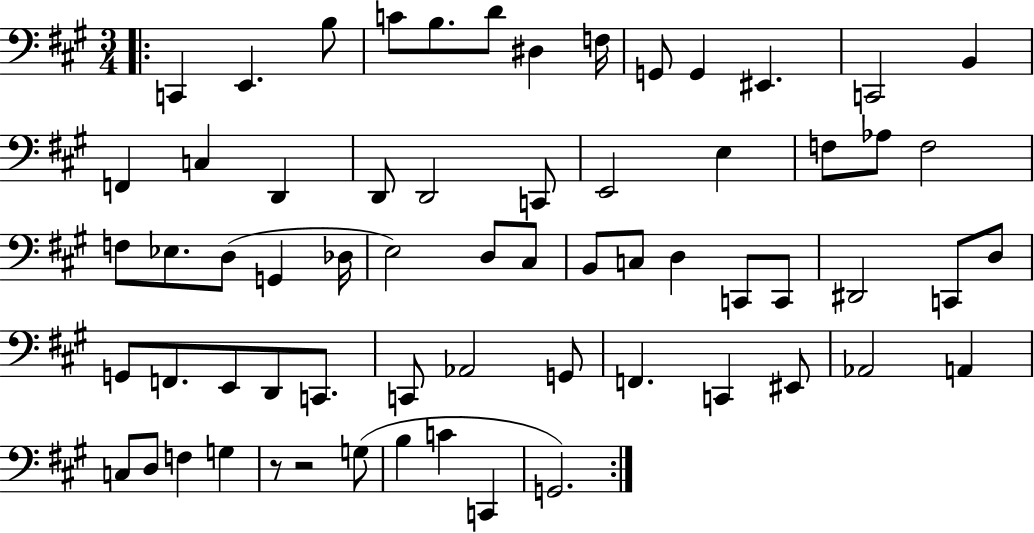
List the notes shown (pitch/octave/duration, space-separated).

C2/q E2/q. B3/e C4/e B3/e. D4/e D#3/q F3/s G2/e G2/q E#2/q. C2/h B2/q F2/q C3/q D2/q D2/e D2/h C2/e E2/h E3/q F3/e Ab3/e F3/h F3/e Eb3/e. D3/e G2/q Db3/s E3/h D3/e C#3/e B2/e C3/e D3/q C2/e C2/e D#2/h C2/e D3/e G2/e F2/e. E2/e D2/e C2/e. C2/e Ab2/h G2/e F2/q. C2/q E#2/e Ab2/h A2/q C3/e D3/e F3/q G3/q R/e R/h G3/e B3/q C4/q C2/q G2/h.